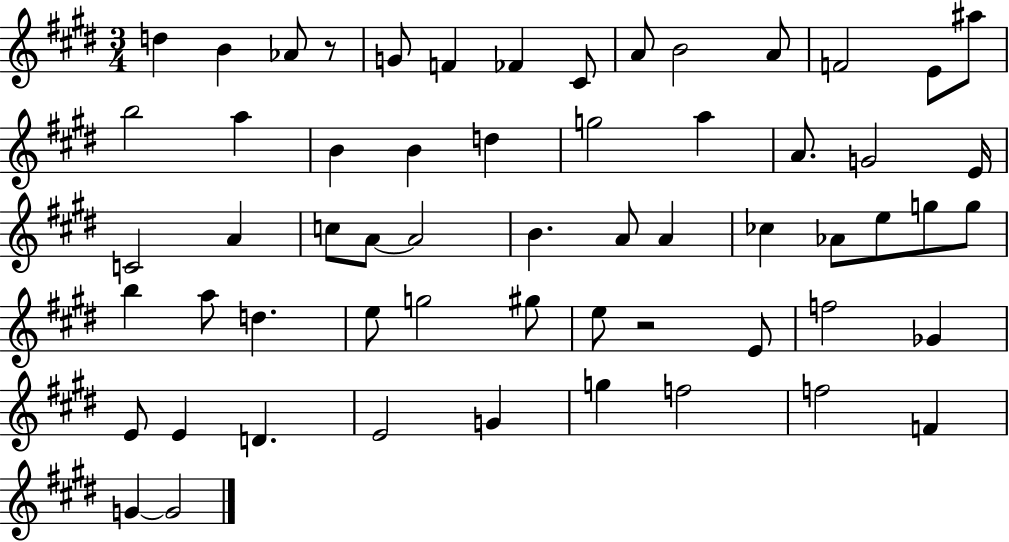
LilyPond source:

{
  \clef treble
  \numericTimeSignature
  \time 3/4
  \key e \major
  d''4 b'4 aes'8 r8 | g'8 f'4 fes'4 cis'8 | a'8 b'2 a'8 | f'2 e'8 ais''8 | \break b''2 a''4 | b'4 b'4 d''4 | g''2 a''4 | a'8. g'2 e'16 | \break c'2 a'4 | c''8 a'8~ a'2 | b'4. a'8 a'4 | ces''4 aes'8 e''8 g''8 g''8 | \break b''4 a''8 d''4. | e''8 g''2 gis''8 | e''8 r2 e'8 | f''2 ges'4 | \break e'8 e'4 d'4. | e'2 g'4 | g''4 f''2 | f''2 f'4 | \break g'4~ g'2 | \bar "|."
}